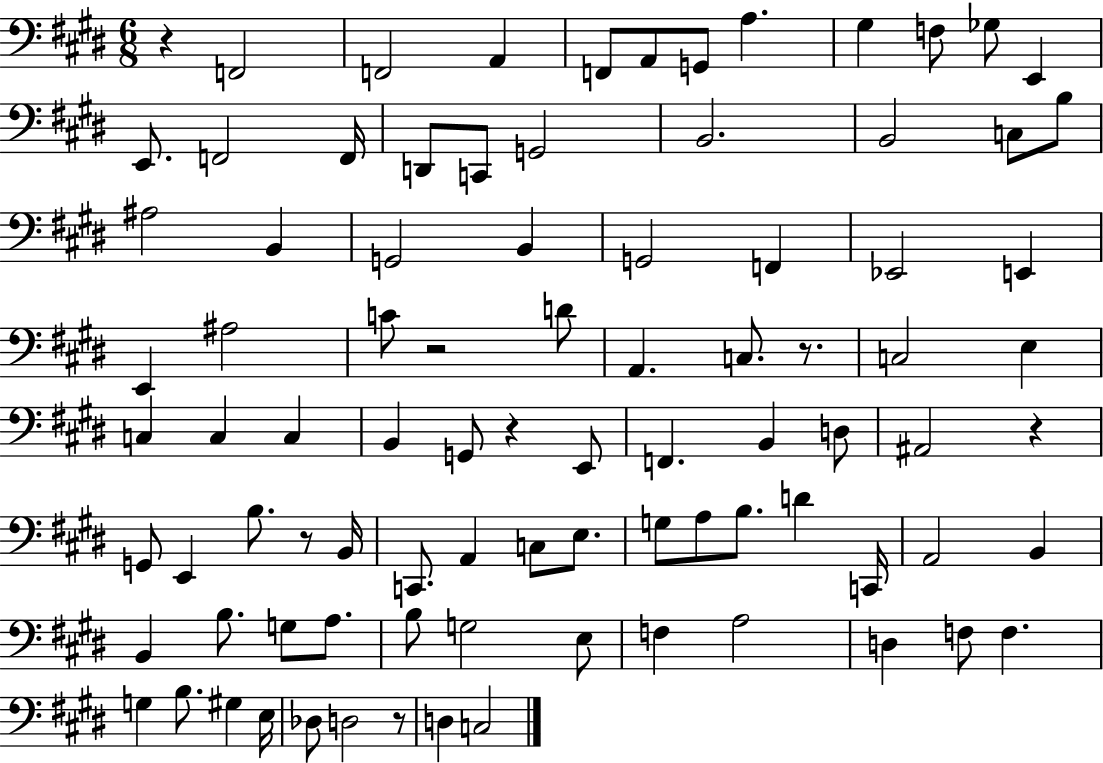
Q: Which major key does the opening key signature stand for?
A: E major